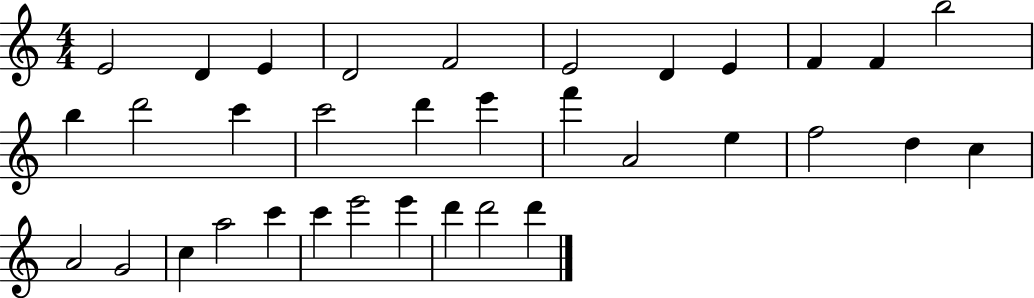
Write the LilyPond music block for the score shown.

{
  \clef treble
  \numericTimeSignature
  \time 4/4
  \key c \major
  e'2 d'4 e'4 | d'2 f'2 | e'2 d'4 e'4 | f'4 f'4 b''2 | \break b''4 d'''2 c'''4 | c'''2 d'''4 e'''4 | f'''4 a'2 e''4 | f''2 d''4 c''4 | \break a'2 g'2 | c''4 a''2 c'''4 | c'''4 e'''2 e'''4 | d'''4 d'''2 d'''4 | \break \bar "|."
}